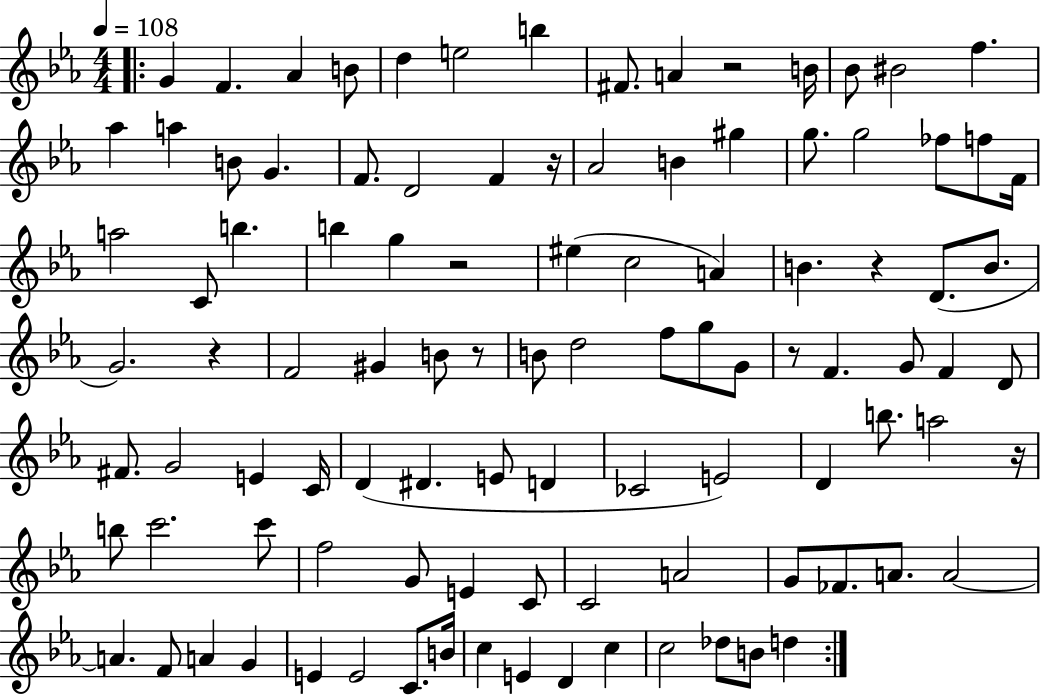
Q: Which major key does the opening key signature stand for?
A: Eb major